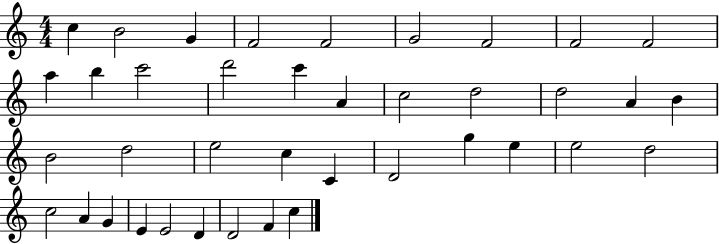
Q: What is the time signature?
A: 4/4